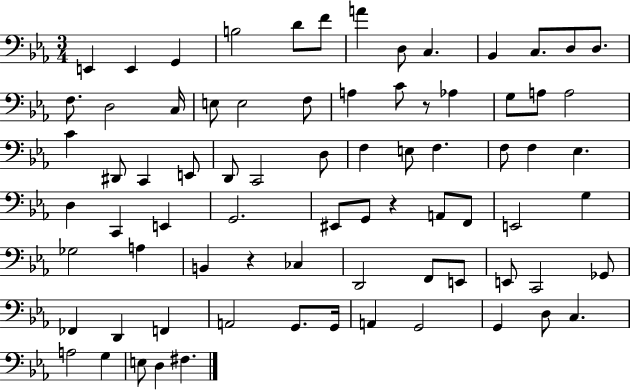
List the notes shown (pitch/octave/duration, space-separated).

E2/q E2/q G2/q B3/h D4/e F4/e A4/q D3/e C3/q. Bb2/q C3/e. D3/e D3/e. F3/e. D3/h C3/s E3/e E3/h F3/e A3/q C4/e R/e Ab3/q G3/e A3/e A3/h C4/q D#2/e C2/q E2/e D2/e C2/h D3/e F3/q E3/e F3/q. F3/e F3/q Eb3/q. D3/q C2/q E2/q G2/h. E#2/e G2/e R/q A2/e F2/e E2/h G3/q Gb3/h A3/q B2/q R/q Cb3/q D2/h F2/e E2/e E2/e C2/h Gb2/e Fb2/q D2/q F2/q A2/h G2/e. G2/s A2/q G2/h G2/q D3/e C3/q. A3/h G3/q E3/e D3/q F#3/q.